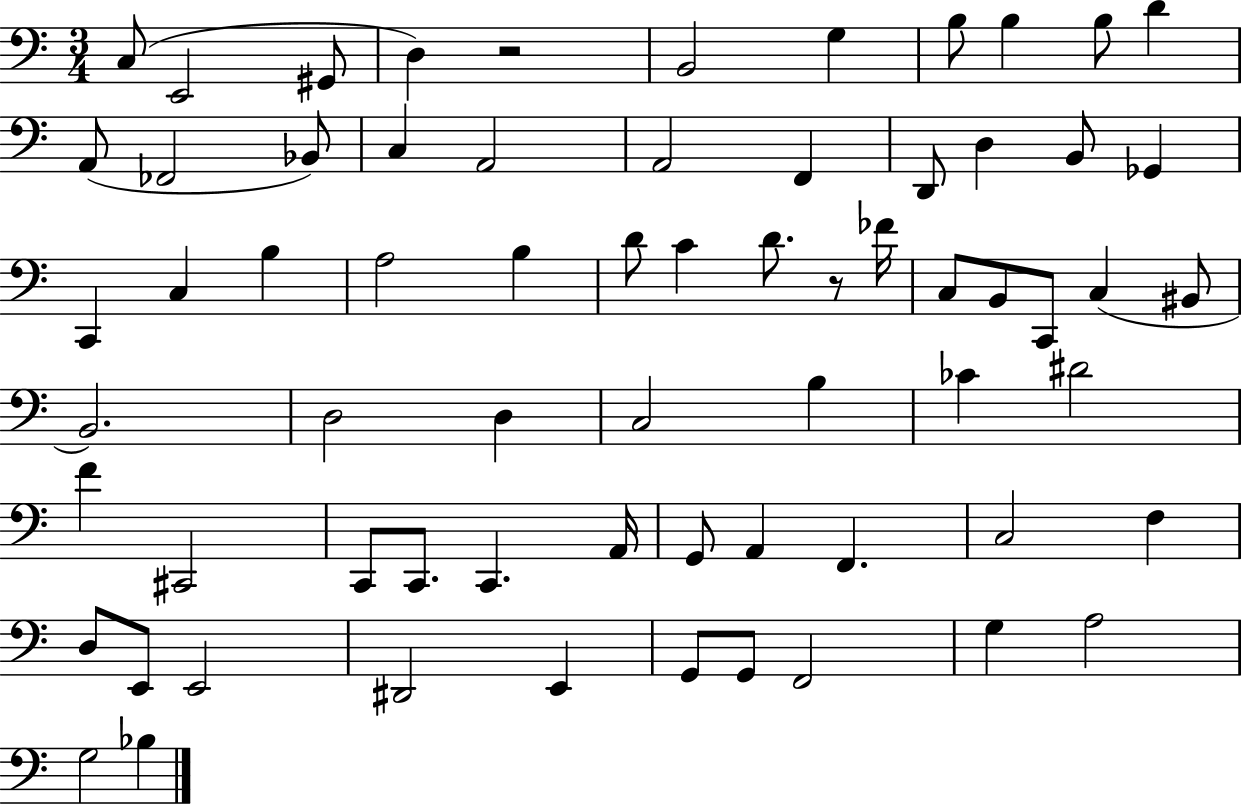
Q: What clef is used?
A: bass